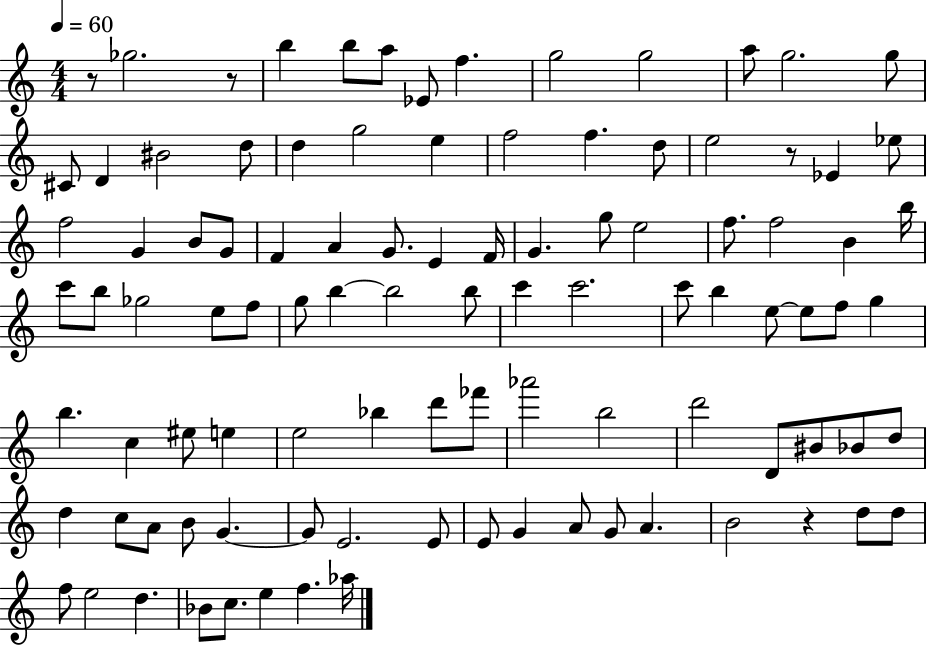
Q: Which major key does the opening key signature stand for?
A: C major